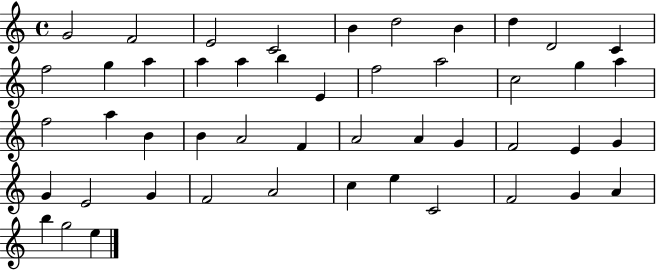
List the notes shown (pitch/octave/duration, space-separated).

G4/h F4/h E4/h C4/h B4/q D5/h B4/q D5/q D4/h C4/q F5/h G5/q A5/q A5/q A5/q B5/q E4/q F5/h A5/h C5/h G5/q A5/q F5/h A5/q B4/q B4/q A4/h F4/q A4/h A4/q G4/q F4/h E4/q G4/q G4/q E4/h G4/q F4/h A4/h C5/q E5/q C4/h F4/h G4/q A4/q B5/q G5/h E5/q